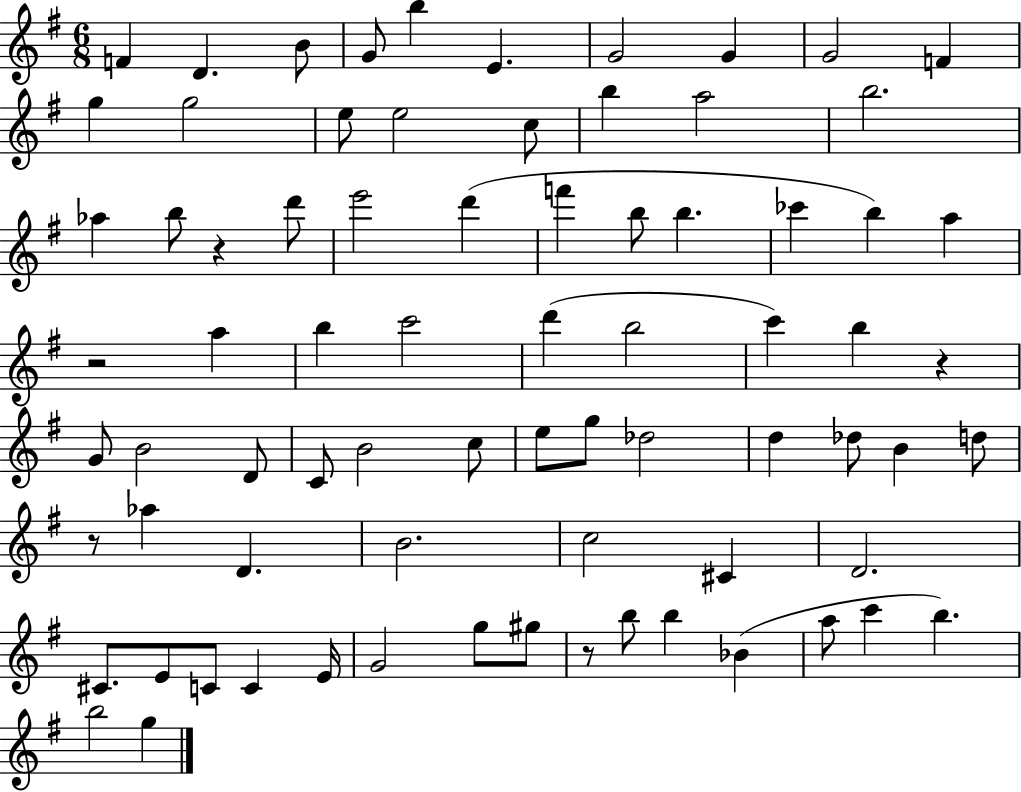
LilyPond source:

{
  \clef treble
  \numericTimeSignature
  \time 6/8
  \key g \major
  f'4 d'4. b'8 | g'8 b''4 e'4. | g'2 g'4 | g'2 f'4 | \break g''4 g''2 | e''8 e''2 c''8 | b''4 a''2 | b''2. | \break aes''4 b''8 r4 d'''8 | e'''2 d'''4( | f'''4 b''8 b''4. | ces'''4 b''4) a''4 | \break r2 a''4 | b''4 c'''2 | d'''4( b''2 | c'''4) b''4 r4 | \break g'8 b'2 d'8 | c'8 b'2 c''8 | e''8 g''8 des''2 | d''4 des''8 b'4 d''8 | \break r8 aes''4 d'4. | b'2. | c''2 cis'4 | d'2. | \break cis'8. e'8 c'8 c'4 e'16 | g'2 g''8 gis''8 | r8 b''8 b''4 bes'4( | a''8 c'''4 b''4.) | \break b''2 g''4 | \bar "|."
}